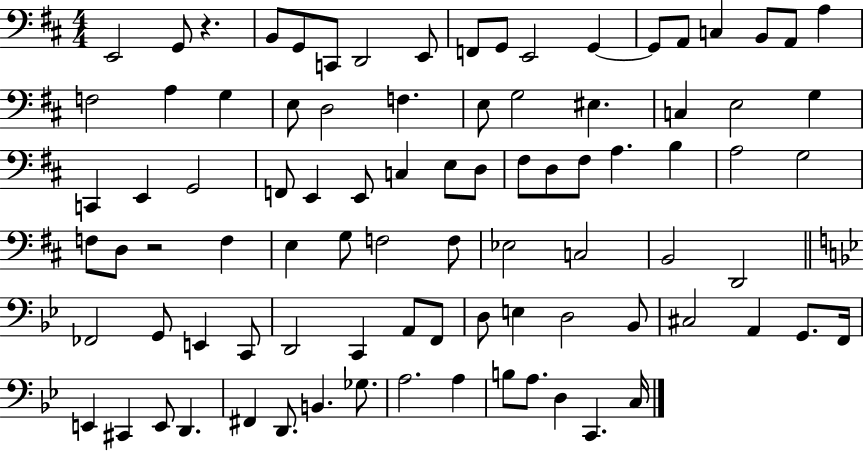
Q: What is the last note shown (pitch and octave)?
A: C3